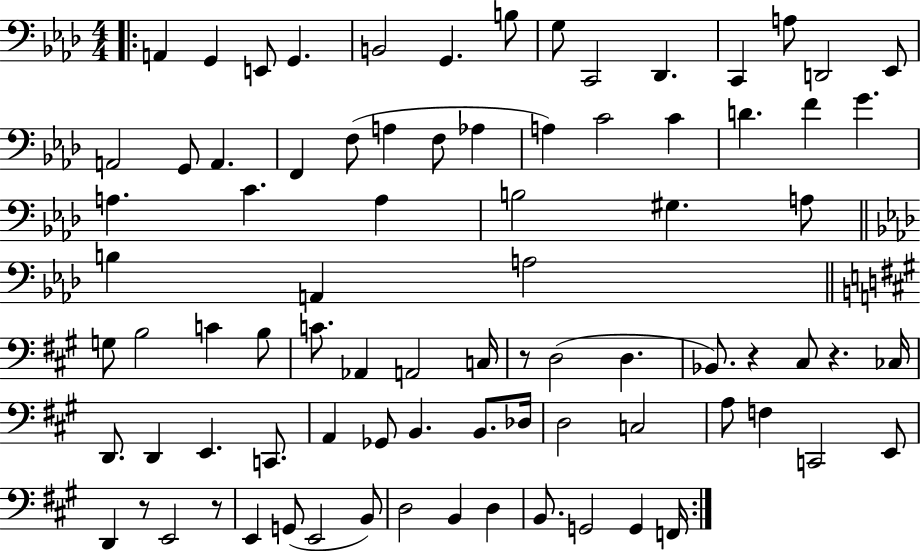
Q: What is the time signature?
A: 4/4